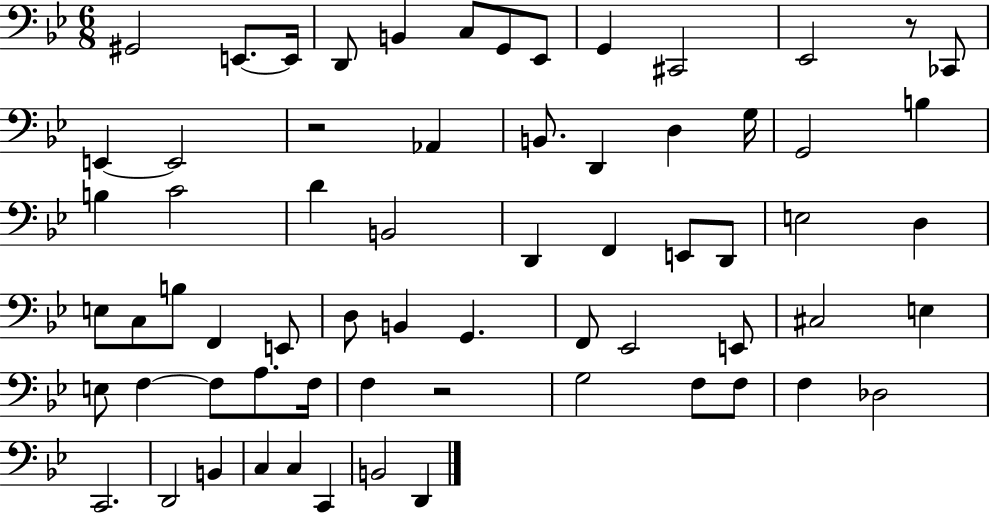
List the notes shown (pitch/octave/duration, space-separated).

G#2/h E2/e. E2/s D2/e B2/q C3/e G2/e Eb2/e G2/q C#2/h Eb2/h R/e Cb2/e E2/q E2/h R/h Ab2/q B2/e. D2/q D3/q G3/s G2/h B3/q B3/q C4/h D4/q B2/h D2/q F2/q E2/e D2/e E3/h D3/q E3/e C3/e B3/e F2/q E2/e D3/e B2/q G2/q. F2/e Eb2/h E2/e C#3/h E3/q E3/e F3/q F3/e A3/e. F3/s F3/q R/h G3/h F3/e F3/e F3/q Db3/h C2/h. D2/h B2/q C3/q C3/q C2/q B2/h D2/q